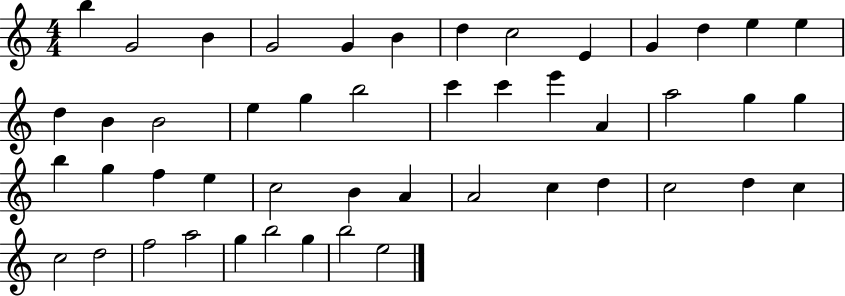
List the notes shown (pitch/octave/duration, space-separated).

B5/q G4/h B4/q G4/h G4/q B4/q D5/q C5/h E4/q G4/q D5/q E5/q E5/q D5/q B4/q B4/h E5/q G5/q B5/h C6/q C6/q E6/q A4/q A5/h G5/q G5/q B5/q G5/q F5/q E5/q C5/h B4/q A4/q A4/h C5/q D5/q C5/h D5/q C5/q C5/h D5/h F5/h A5/h G5/q B5/h G5/q B5/h E5/h